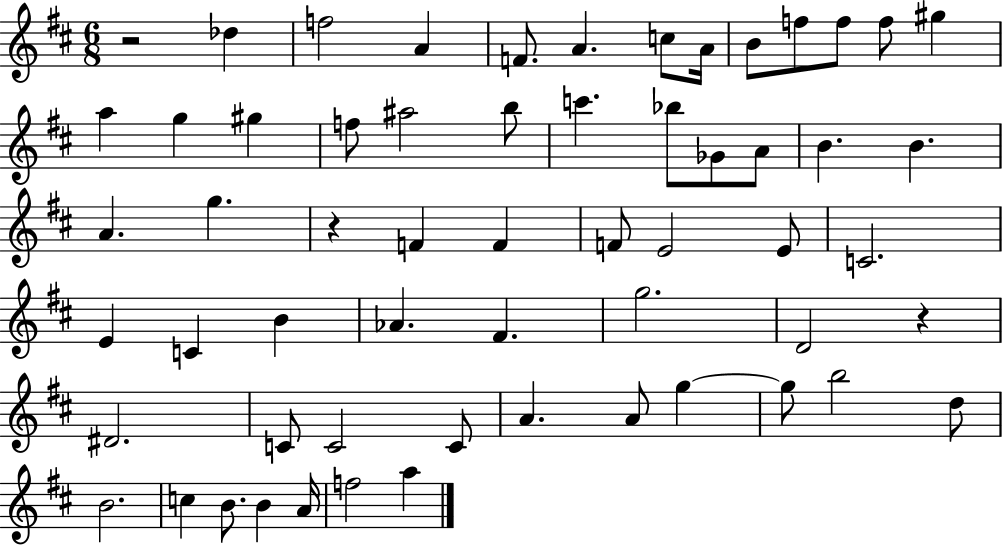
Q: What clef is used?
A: treble